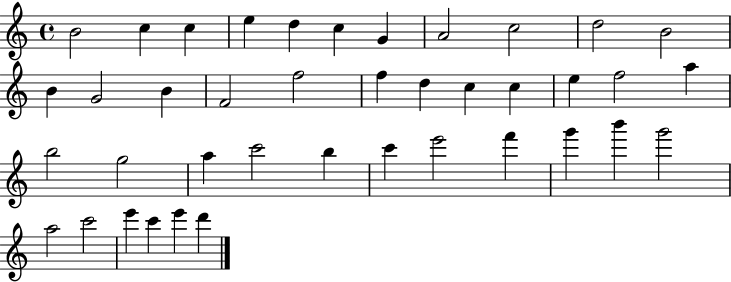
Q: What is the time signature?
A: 4/4